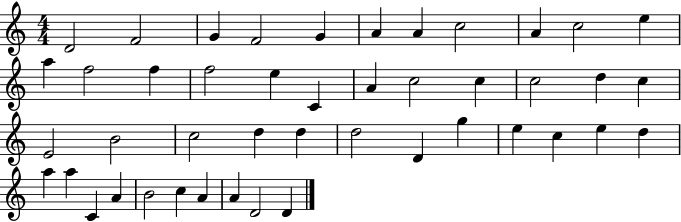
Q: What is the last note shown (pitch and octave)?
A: D4